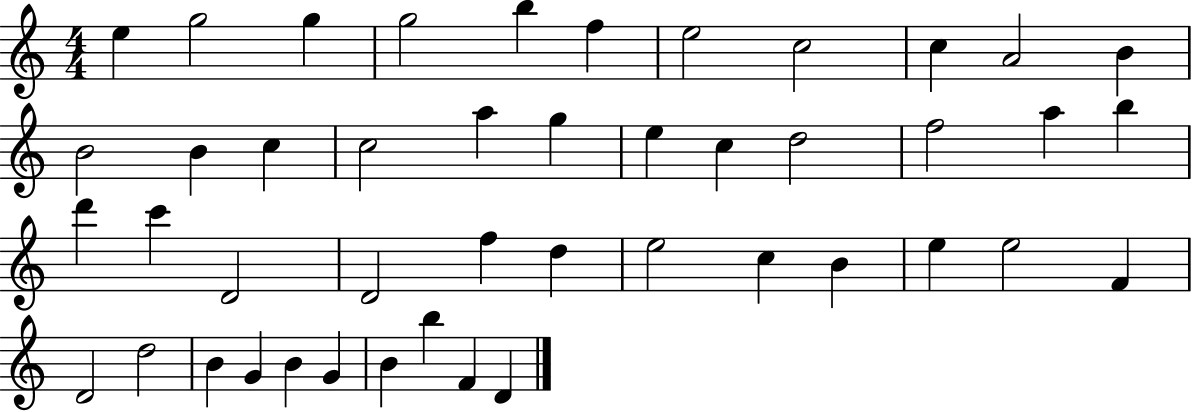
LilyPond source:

{
  \clef treble
  \numericTimeSignature
  \time 4/4
  \key c \major
  e''4 g''2 g''4 | g''2 b''4 f''4 | e''2 c''2 | c''4 a'2 b'4 | \break b'2 b'4 c''4 | c''2 a''4 g''4 | e''4 c''4 d''2 | f''2 a''4 b''4 | \break d'''4 c'''4 d'2 | d'2 f''4 d''4 | e''2 c''4 b'4 | e''4 e''2 f'4 | \break d'2 d''2 | b'4 g'4 b'4 g'4 | b'4 b''4 f'4 d'4 | \bar "|."
}